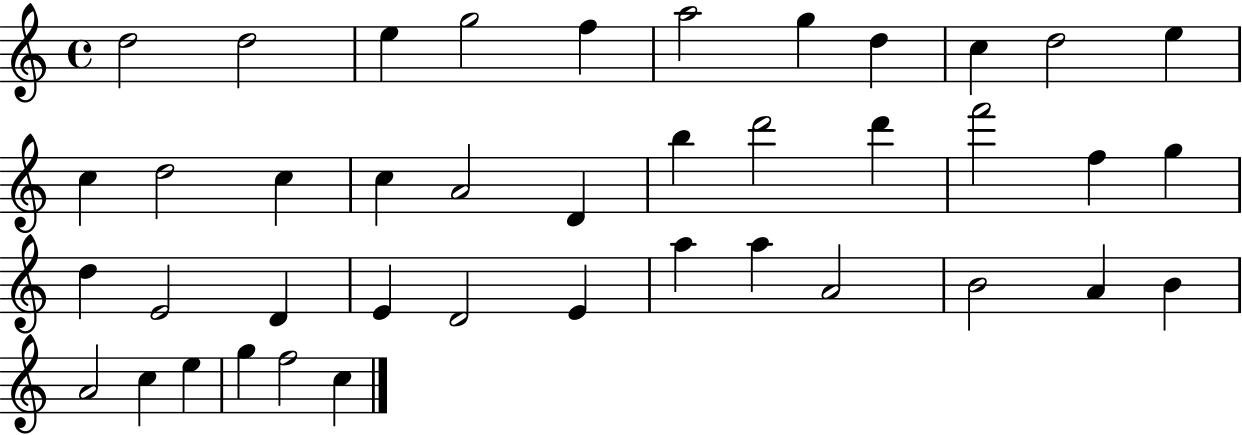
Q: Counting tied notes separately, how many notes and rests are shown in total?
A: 41